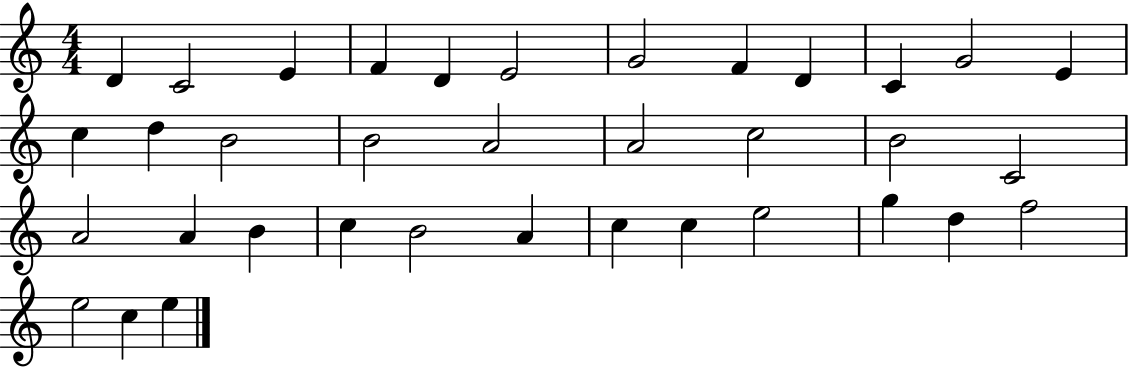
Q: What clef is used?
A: treble